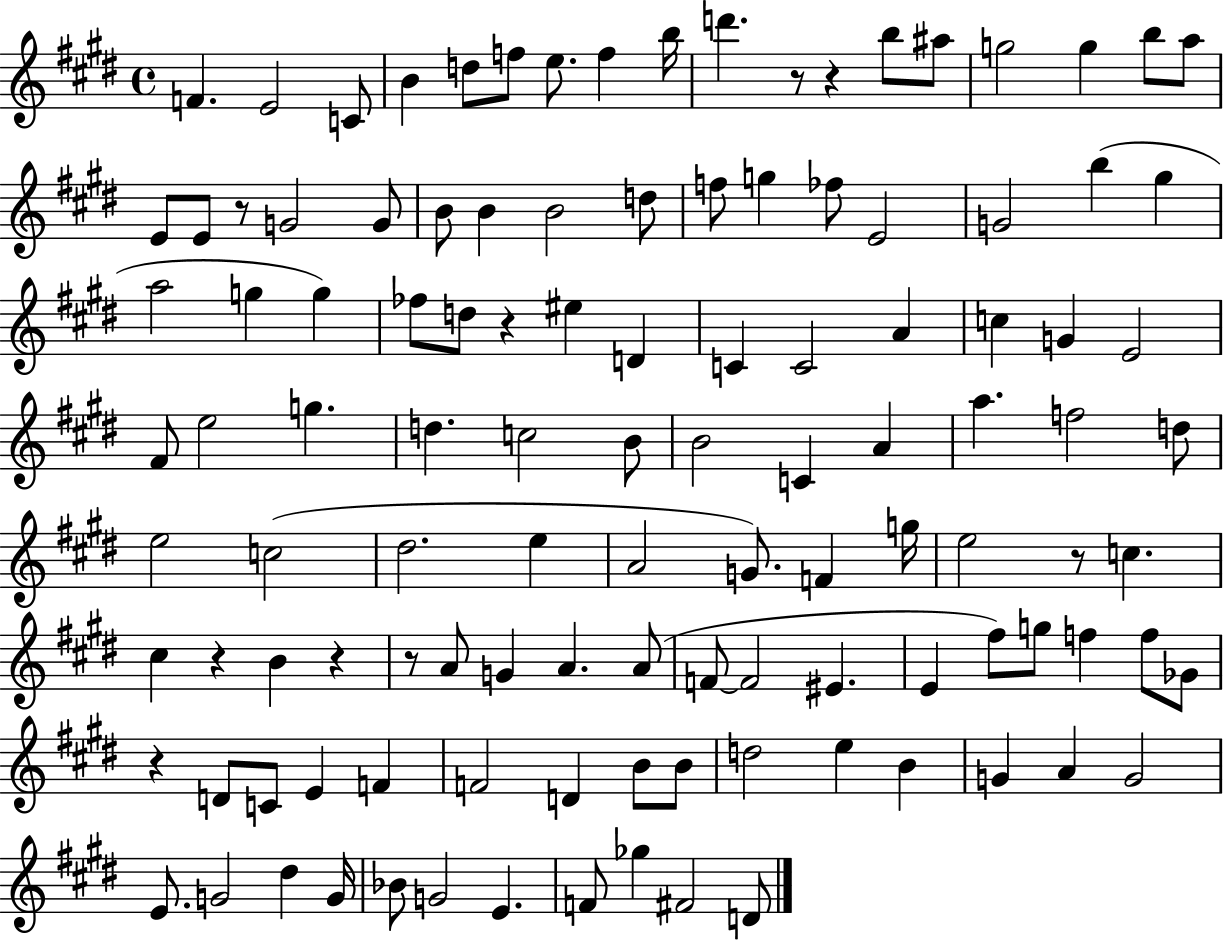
F4/q. E4/h C4/e B4/q D5/e F5/e E5/e. F5/q B5/s D6/q. R/e R/q B5/e A#5/e G5/h G5/q B5/e A5/e E4/e E4/e R/e G4/h G4/e B4/e B4/q B4/h D5/e F5/e G5/q Fb5/e E4/h G4/h B5/q G#5/q A5/h G5/q G5/q Fb5/e D5/e R/q E#5/q D4/q C4/q C4/h A4/q C5/q G4/q E4/h F#4/e E5/h G5/q. D5/q. C5/h B4/e B4/h C4/q A4/q A5/q. F5/h D5/e E5/h C5/h D#5/h. E5/q A4/h G4/e. F4/q G5/s E5/h R/e C5/q. C#5/q R/q B4/q R/q R/e A4/e G4/q A4/q. A4/e F4/e F4/h E#4/q. E4/q F#5/e G5/e F5/q F5/e Gb4/e R/q D4/e C4/e E4/q F4/q F4/h D4/q B4/e B4/e D5/h E5/q B4/q G4/q A4/q G4/h E4/e. G4/h D#5/q G4/s Bb4/e G4/h E4/q. F4/e Gb5/q F#4/h D4/e